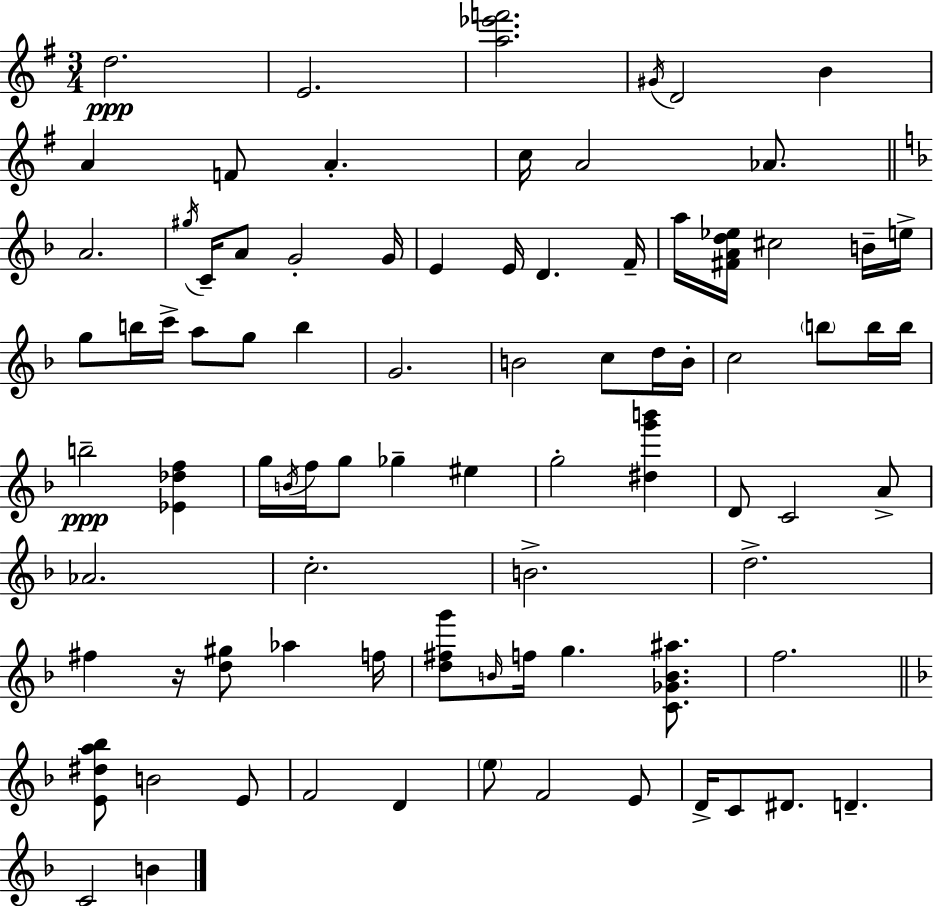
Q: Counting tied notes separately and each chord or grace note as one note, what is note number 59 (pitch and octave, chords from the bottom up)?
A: D5